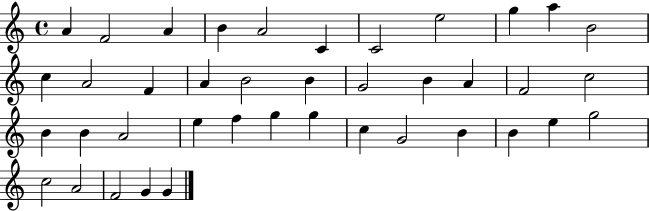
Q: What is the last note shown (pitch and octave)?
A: G4